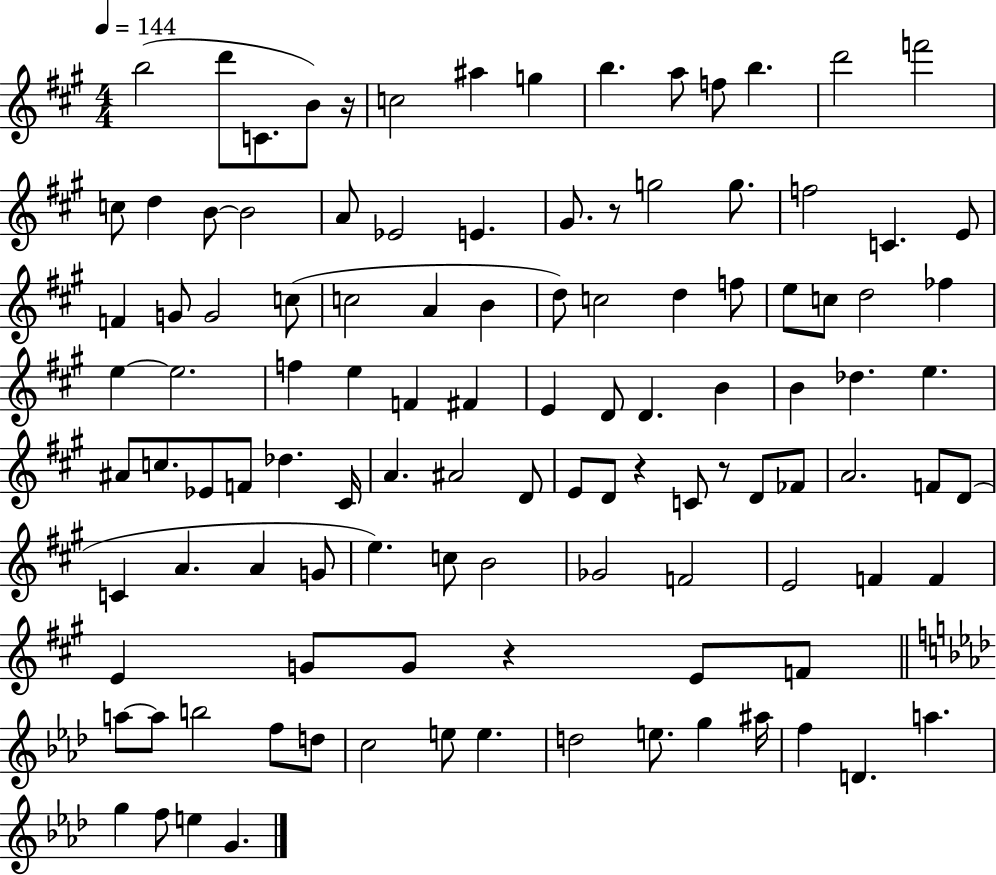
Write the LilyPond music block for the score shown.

{
  \clef treble
  \numericTimeSignature
  \time 4/4
  \key a \major
  \tempo 4 = 144
  b''2( d'''8 c'8. b'8) r16 | c''2 ais''4 g''4 | b''4. a''8 f''8 b''4. | d'''2 f'''2 | \break c''8 d''4 b'8~ b'2 | a'8 ees'2 e'4. | gis'8. r8 g''2 g''8. | f''2 c'4. e'8 | \break f'4 g'8 g'2 c''8( | c''2 a'4 b'4 | d''8) c''2 d''4 f''8 | e''8 c''8 d''2 fes''4 | \break e''4~ e''2. | f''4 e''4 f'4 fis'4 | e'4 d'8 d'4. b'4 | b'4 des''4. e''4. | \break ais'8 c''8. ees'8 f'8 des''4. cis'16 | a'4. ais'2 d'8 | e'8 d'8 r4 c'8 r8 d'8 fes'8 | a'2. f'8 d'8( | \break c'4 a'4. a'4 g'8 | e''4.) c''8 b'2 | ges'2 f'2 | e'2 f'4 f'4 | \break e'4 g'8 g'8 r4 e'8 f'8 | \bar "||" \break \key aes \major a''8~ a''8 b''2 f''8 d''8 | c''2 e''8 e''4. | d''2 e''8. g''4 ais''16 | f''4 d'4. a''4. | \break g''4 f''8 e''4 g'4. | \bar "|."
}